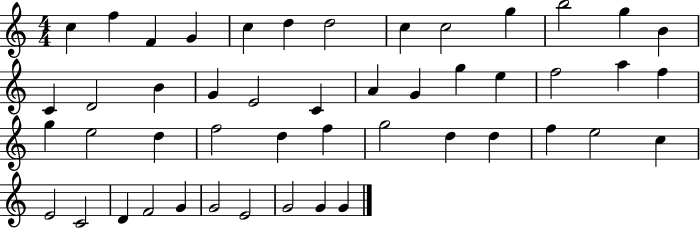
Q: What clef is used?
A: treble